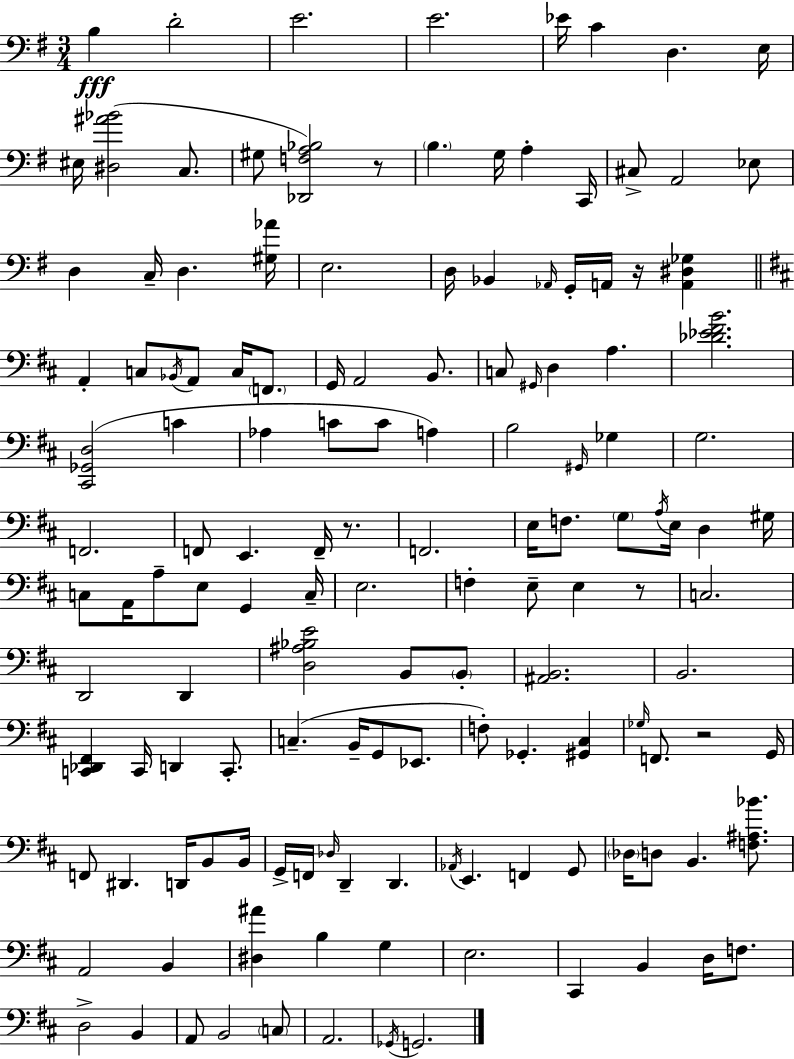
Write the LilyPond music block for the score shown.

{
  \clef bass
  \numericTimeSignature
  \time 3/4
  \key e \minor
  b4\fff d'2-. | e'2. | e'2. | ees'16 c'4 d4. e16 | \break eis16 <dis ais' bes'>2( c8. | gis8 <des, f a bes>2) r8 | \parenthesize b4. g16 a4-. c,16 | cis8-> a,2 ees8 | \break d4 c16-- d4. <gis aes'>16 | e2. | d16 bes,4 \grace { aes,16 } g,16-. a,16 r16 <a, dis ges>4 | \bar "||" \break \key b \minor a,4-. c8 \acciaccatura { bes,16 } a,8 c16 \parenthesize f,8. | g,16 a,2 b,8. | c8 \grace { gis,16 } d4 a4. | <des' ees' fis' b'>2. | \break <cis, ges, d>2( c'4 | aes4 c'8 c'8 a4) | b2 \grace { gis,16 } ges4 | g2. | \break f,2. | f,8 e,4. f,16-- r8. | f,2. | e16 f8. \parenthesize g8 \acciaccatura { a16 } e16 d4 gis16 | \break c8 a,16 a8-- e8 g,4 c16-- | e2. | f4-. e8-- e4 r8 | c2. | \break d,2 d,4 | <d ais bes e'>2 b,8 \parenthesize b,8-. | <ais, b,>2. | b,2. | \break <c, des, fis,>4 c,16 d,4 c,8.-. | c4.--( b,16-- g,8 ees,8. | f8-.) ges,4.-. <gis, cis>4 | \grace { ges16 } f,8. r2 g,16 | \break f,8 dis,4. d,16 b,8 b,16 | g,16-> f,16 \grace { des16 } d,4-- d,4. | \acciaccatura { aes,16 } e,4. f,4 g,8 | \parenthesize des16 d8 b,4. <f ais bes'>8. | \break a,2 b,4 | <dis ais'>4 b4 g4 | e2. | cis,4 b,4 d16 f8. | \break d2-> b,4 | a,8 b,2 \parenthesize c8 | a,2. | \acciaccatura { ges,16 } g,2. | \break \bar "|."
}